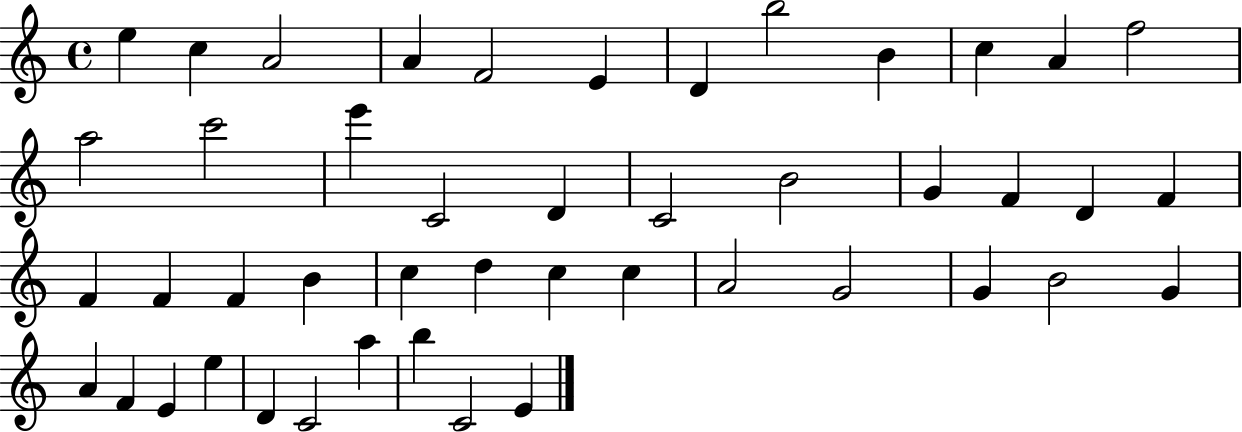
{
  \clef treble
  \time 4/4
  \defaultTimeSignature
  \key c \major
  e''4 c''4 a'2 | a'4 f'2 e'4 | d'4 b''2 b'4 | c''4 a'4 f''2 | \break a''2 c'''2 | e'''4 c'2 d'4 | c'2 b'2 | g'4 f'4 d'4 f'4 | \break f'4 f'4 f'4 b'4 | c''4 d''4 c''4 c''4 | a'2 g'2 | g'4 b'2 g'4 | \break a'4 f'4 e'4 e''4 | d'4 c'2 a''4 | b''4 c'2 e'4 | \bar "|."
}